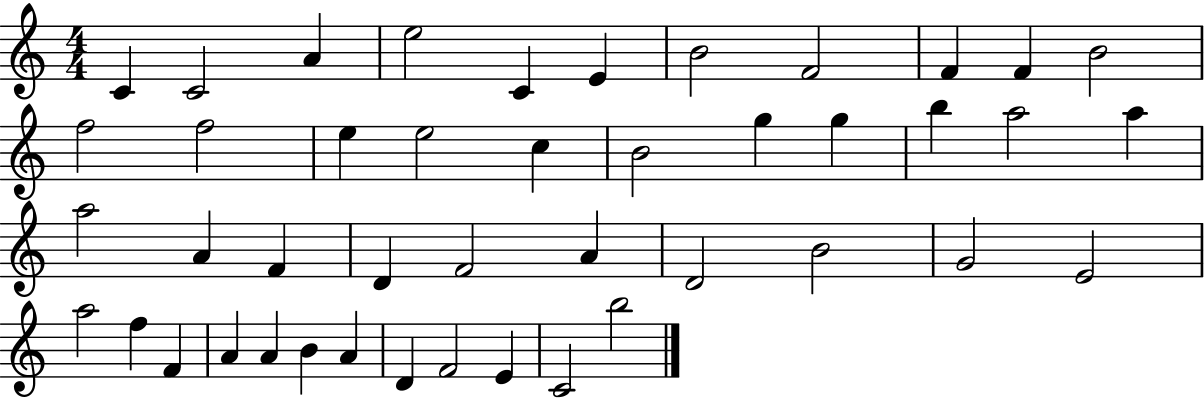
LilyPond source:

{
  \clef treble
  \numericTimeSignature
  \time 4/4
  \key c \major
  c'4 c'2 a'4 | e''2 c'4 e'4 | b'2 f'2 | f'4 f'4 b'2 | \break f''2 f''2 | e''4 e''2 c''4 | b'2 g''4 g''4 | b''4 a''2 a''4 | \break a''2 a'4 f'4 | d'4 f'2 a'4 | d'2 b'2 | g'2 e'2 | \break a''2 f''4 f'4 | a'4 a'4 b'4 a'4 | d'4 f'2 e'4 | c'2 b''2 | \break \bar "|."
}